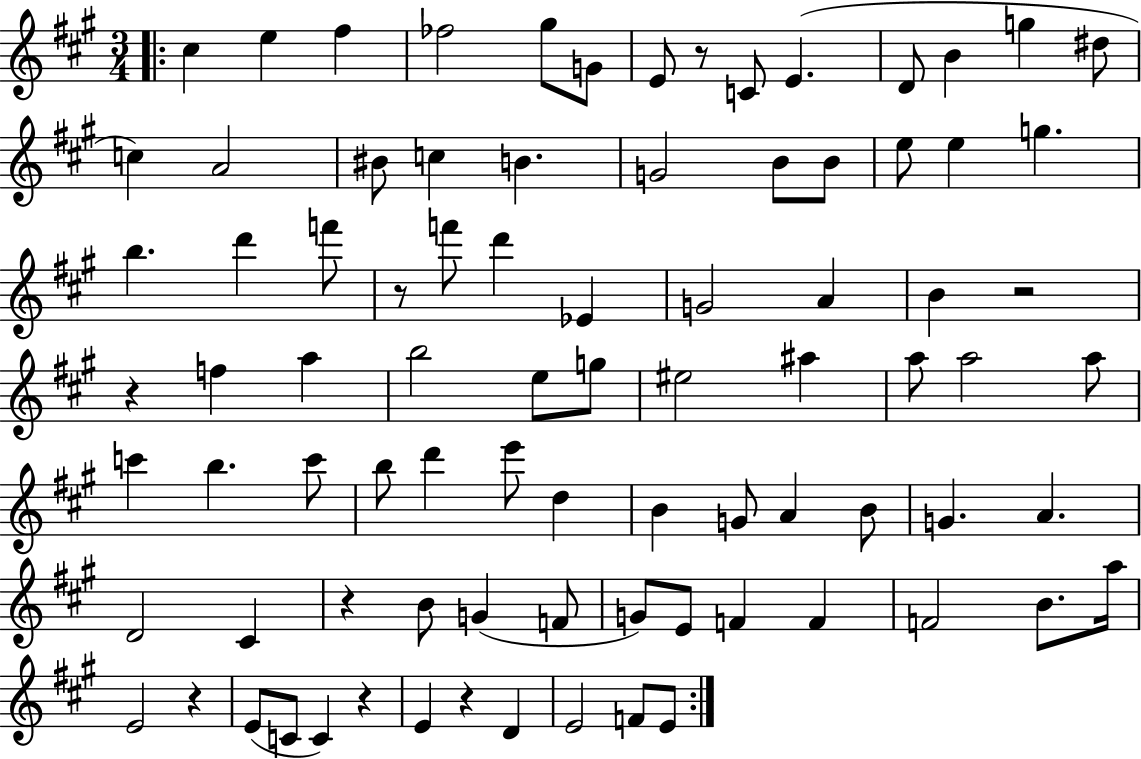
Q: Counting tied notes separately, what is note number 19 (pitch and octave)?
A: G4